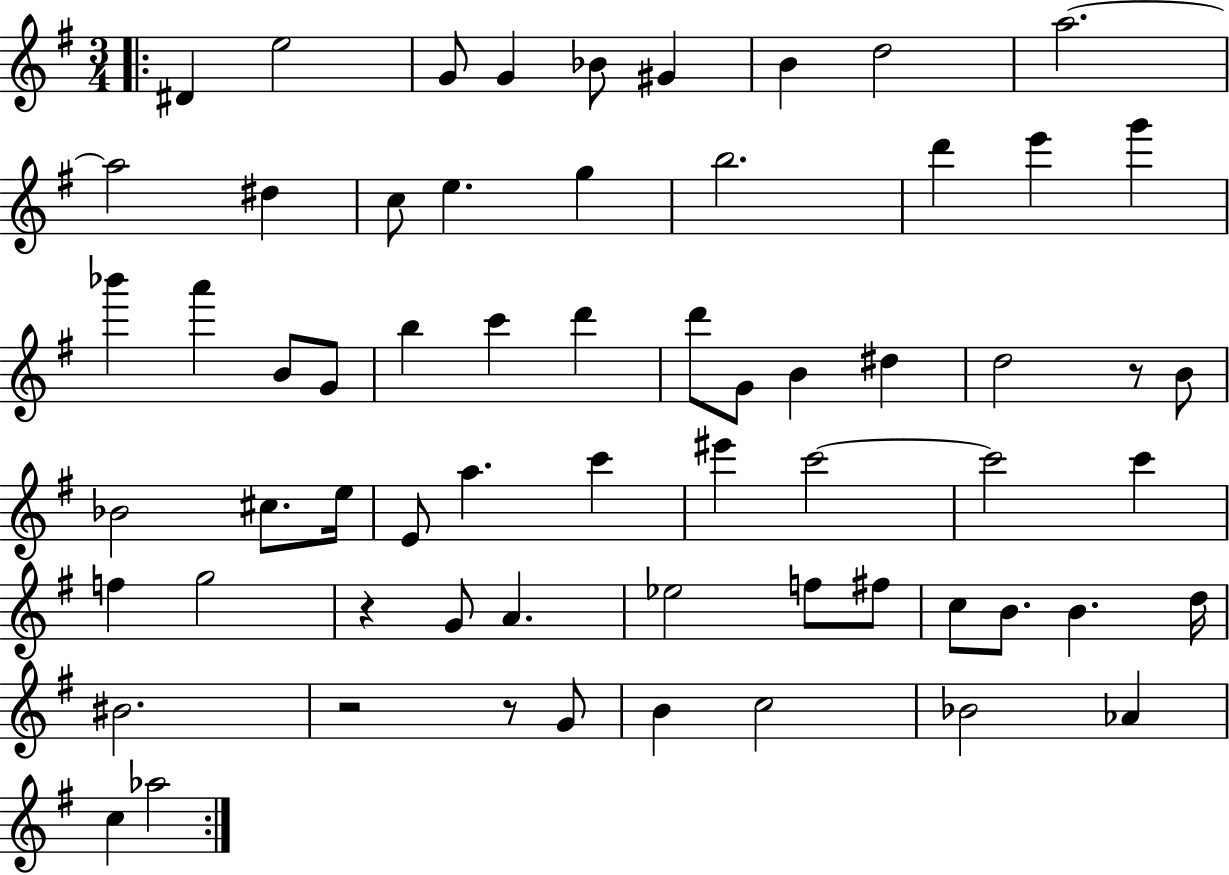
X:1
T:
M:3/4
L:1/8
K:G
|: ^D2 e4 | G G2 _B ^G2 | B2 d4 | a6- |
a4 ^d2 | c e3 g2 | b6 | d'2 e'2 g'2 |
_b'2 a'2 =B G | b2 c'2 d'2 | d' G B2 ^d2 | d4 z B |
_B4 ^c3/2 e/2 | E a3 c'2 | ^e'2 c'4- | c'4 c'2 |
=f2 g4 | z2 G A3 | _e4 =f ^f | c B3/2 B3 d/2 |
^B6 | z4 z G | B2 c4 | _B4 _A2 |
c2 _a4 :|